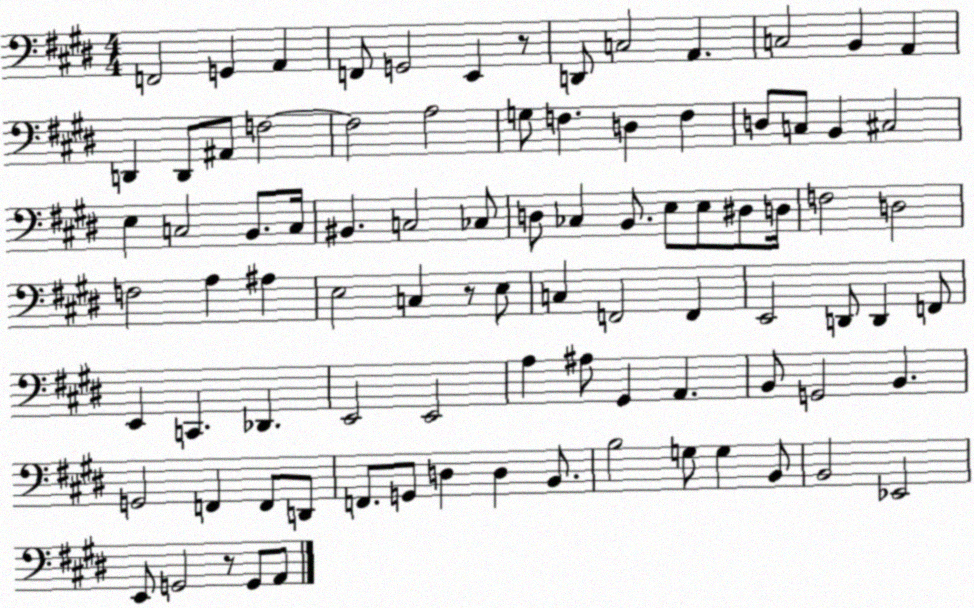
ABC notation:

X:1
T:
M:4/4
L:1/8
K:E clef=bass
=F,,4 =G,,2 A,,2 | =F,, =G,,4 E,,2 z | =D,, =C,4 A,,3 | =C,4 B,,2 A,,2 |
=D,,2 =D,, ^A,, =F,4- | =F,4 A,4 | =G, =F,3 =D,2 =F,2 | =D, =C, B,,2 ^C,4 |
E,2 =C,4 B,,3/2 =C,/2 | ^B,,3 =C,4 _C, | =D, _C,2 B,,3/2 E, E, ^D, =D,/2 | =F,4 =D,4 |
=F,4 A,2 ^A,2 | E,4 =C,2 z E, | =C,2 =F,,4 =F,,2 | E,,4 =D,, =D,,2 =F,, |
E,,2 =C,,3 _D,,3 | E,,4 E,,4 | A,2 ^A, G,,2 =A,,3 | B,, =G,,4 B,,3 |
=G,,4 =F,,2 =F,, =D,, | =F,,3/2 =G,, =D,2 =D,2 B,,3/2 | B,4 =G, =G,2 B,, | B,,4 _E,,4 |
E,, =G,,4 z =G,, A,, |]